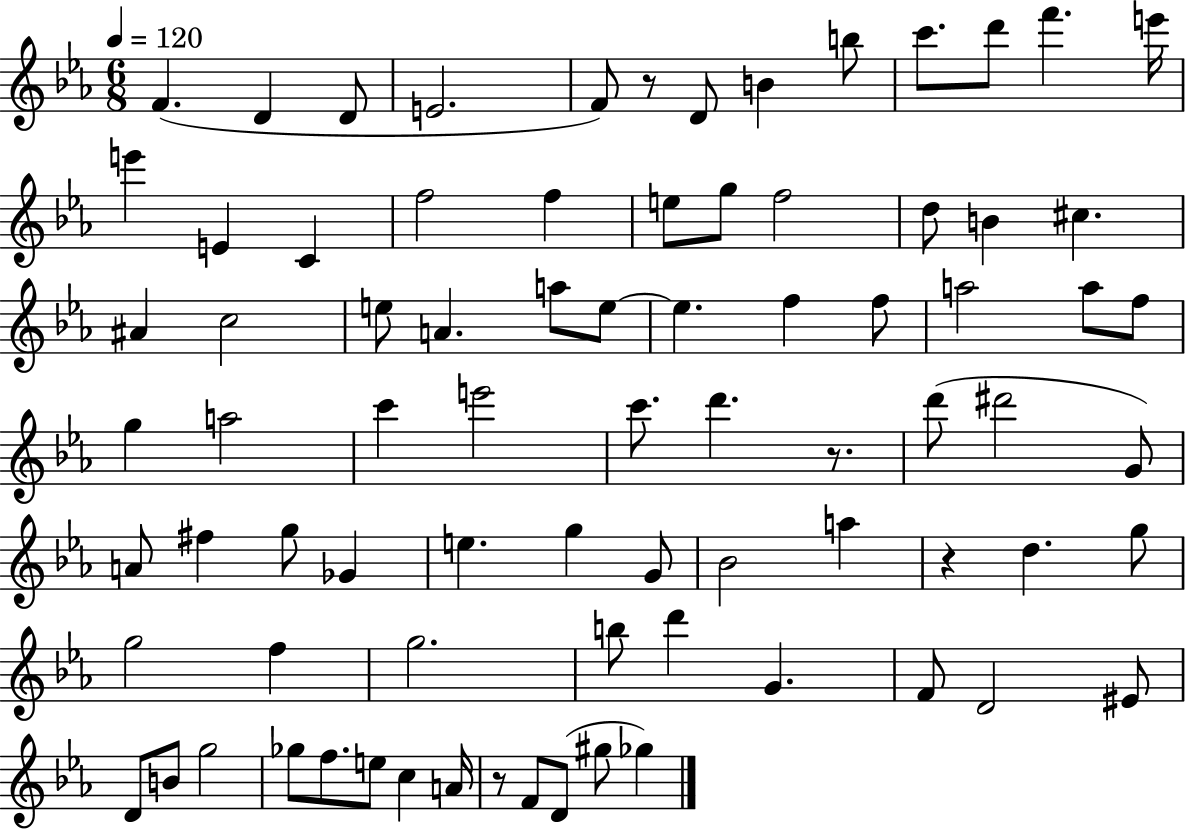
{
  \clef treble
  \numericTimeSignature
  \time 6/8
  \key ees \major
  \tempo 4 = 120
  f'4.( d'4 d'8 | e'2. | f'8) r8 d'8 b'4 b''8 | c'''8. d'''8 f'''4. e'''16 | \break e'''4 e'4 c'4 | f''2 f''4 | e''8 g''8 f''2 | d''8 b'4 cis''4. | \break ais'4 c''2 | e''8 a'4. a''8 e''8~ | e''4. f''4 f''8 | a''2 a''8 f''8 | \break g''4 a''2 | c'''4 e'''2 | c'''8. d'''4. r8. | d'''8( dis'''2 g'8) | \break a'8 fis''4 g''8 ges'4 | e''4. g''4 g'8 | bes'2 a''4 | r4 d''4. g''8 | \break g''2 f''4 | g''2. | b''8 d'''4 g'4. | f'8 d'2 eis'8 | \break d'8 b'8 g''2 | ges''8 f''8. e''8 c''4 a'16 | r8 f'8 d'8( gis''8 ges''4) | \bar "|."
}